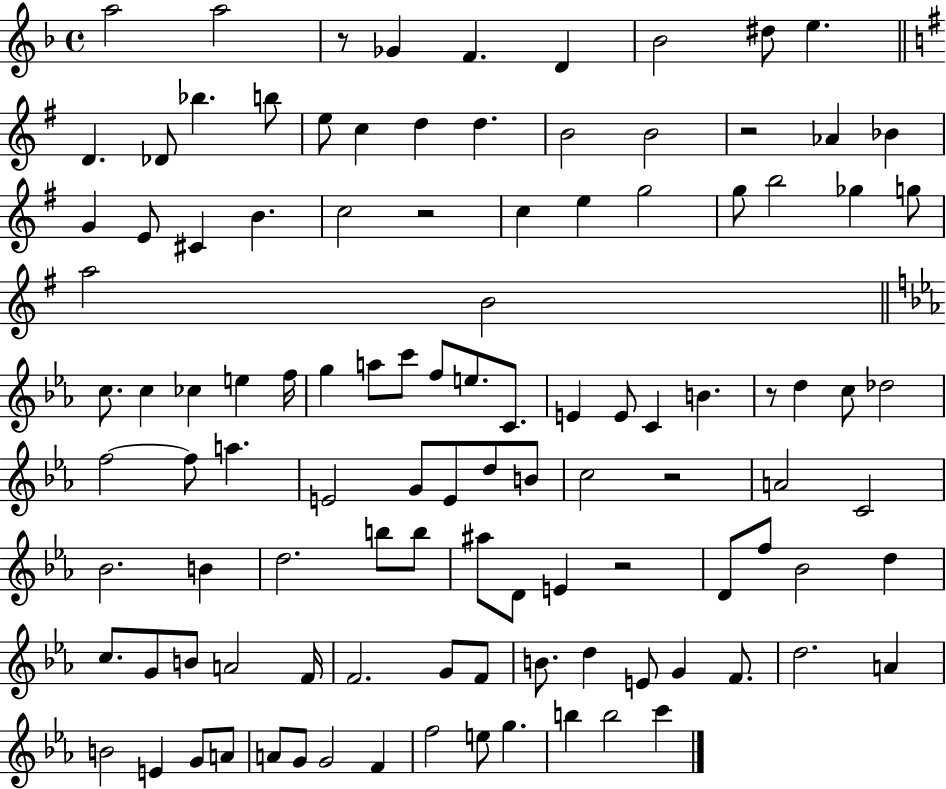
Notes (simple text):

A5/h A5/h R/e Gb4/q F4/q. D4/q Bb4/h D#5/e E5/q. D4/q. Db4/e Bb5/q. B5/e E5/e C5/q D5/q D5/q. B4/h B4/h R/h Ab4/q Bb4/q G4/q E4/e C#4/q B4/q. C5/h R/h C5/q E5/q G5/h G5/e B5/h Gb5/q G5/e A5/h B4/h C5/e. C5/q Cb5/q E5/q F5/s G5/q A5/e C6/e F5/e E5/e. C4/e. E4/q E4/e C4/q B4/q. R/e D5/q C5/e Db5/h F5/h F5/e A5/q. E4/h G4/e E4/e D5/e B4/e C5/h R/h A4/h C4/h Bb4/h. B4/q D5/h. B5/e B5/e A#5/e D4/e E4/q R/h D4/e F5/e Bb4/h D5/q C5/e. G4/e B4/e A4/h F4/s F4/h. G4/e F4/e B4/e. D5/q E4/e G4/q F4/e. D5/h. A4/q B4/h E4/q G4/e A4/e A4/e G4/e G4/h F4/q F5/h E5/e G5/q. B5/q B5/h C6/q